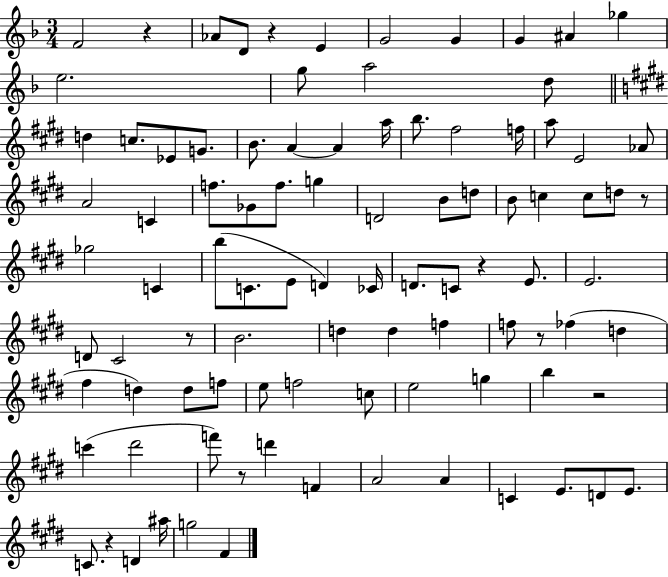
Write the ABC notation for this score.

X:1
T:
M:3/4
L:1/8
K:F
F4 z2 | _A D z2 E2 | G4 G2 | G2 ^A2 _g2 |
e6 | g a4 d ||
K:E
=d2 =c3/2 _E =G3/2 | B3/2 A2- A2 a/2 | b3/2 f4 =f/2 | a E4 _A |
A4 =C2 | =f3/2 _G =f3/2 =g2 | =D4 B =d | B =c2 =c =d z |
_g4 =C2 | (b =C3/2 E =D2) _C/2 | =D3/2 =C z2 E3/2 | E6 |
=D C4 z | B6 | =d2 =d2 =f2 | =f z (_f2 =d2 |
f2 =d2) =d =f | e =f4 =c | e4 =g2 | b2 z4 |
(=c'2 d'4 | =f') z =d'2 =F2 | A4 A2 | =C2 E3/2 =D E3/2 |
=C3/2 z2 =D2 ^a/2 | =g4 F2 |]